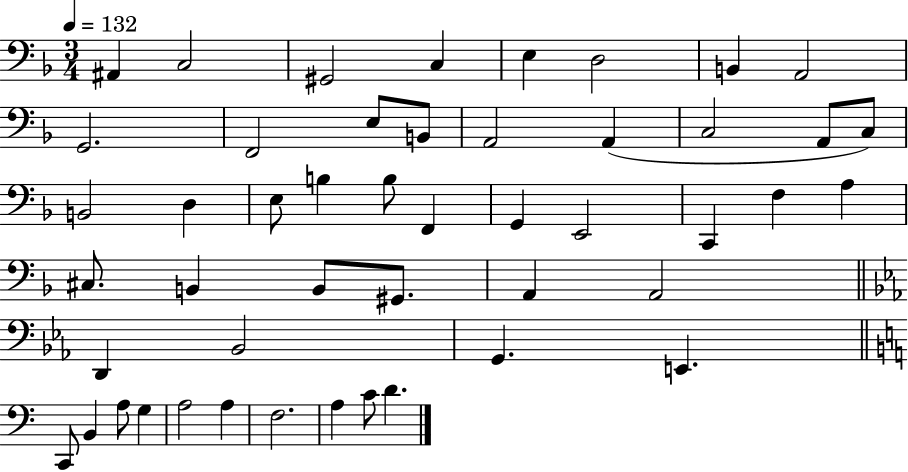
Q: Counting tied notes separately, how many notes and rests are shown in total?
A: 48